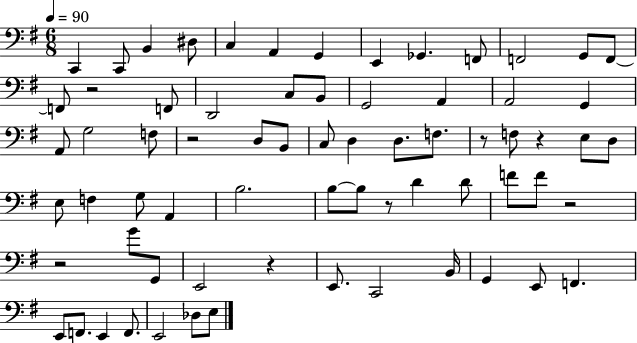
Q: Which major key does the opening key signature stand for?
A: G major